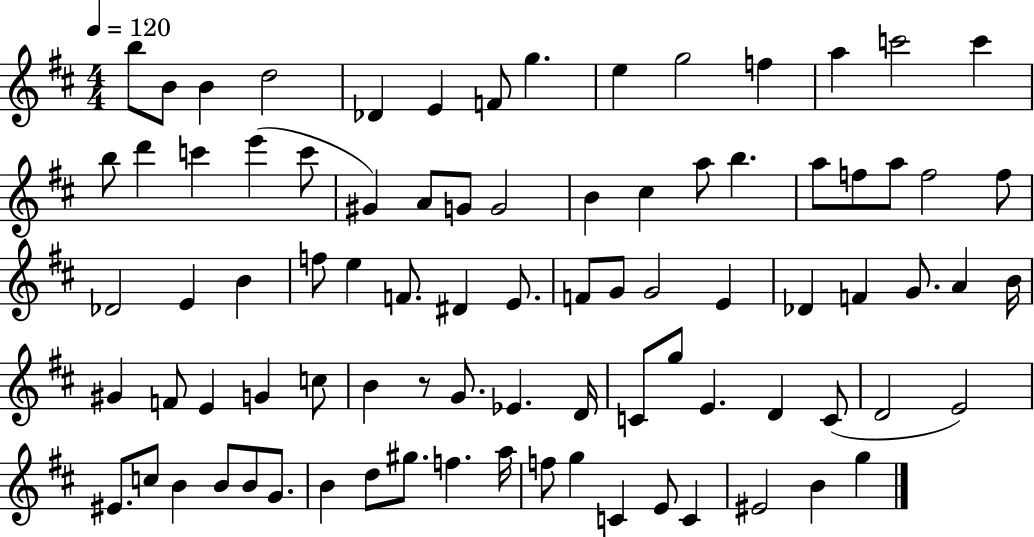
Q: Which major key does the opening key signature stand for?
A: D major